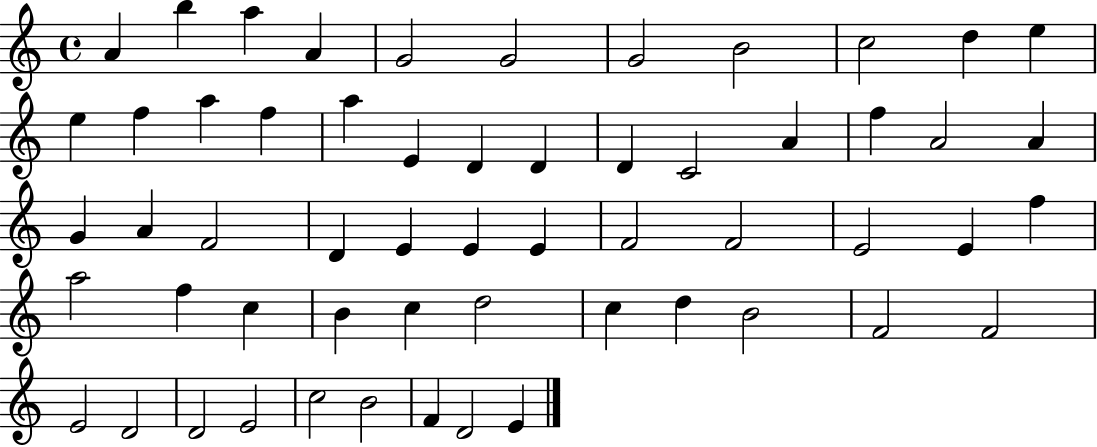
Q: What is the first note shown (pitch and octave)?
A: A4